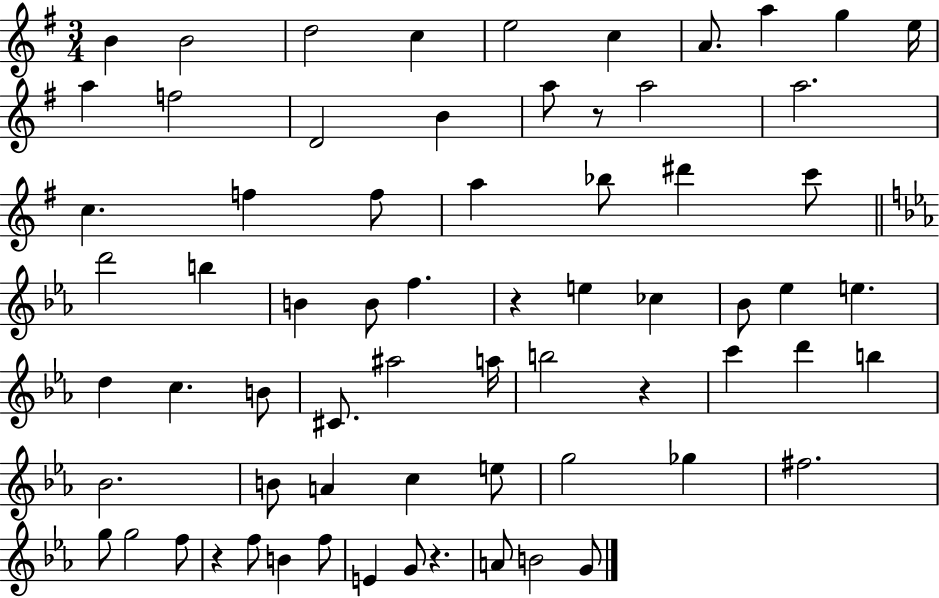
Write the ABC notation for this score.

X:1
T:
M:3/4
L:1/8
K:G
B2 B4 | d4 c2 | e4 c2 | A3/2 a2 g2 e/2 |
a2 =f4 | D4 B2 | a z a4 | a6 |
c3 =f2 =f | a2 _b ^d'2 c' ||
K:Cm
d'4 =b2 | =B2 =B f3 | z2 =e2 _c2 | B e2 =e3 |
d2 c3 =B | ^C3/2 ^a4 =a/2 | =b4 z2 | c'2 d'2 =b2 |
B6 | =B =A2 c2 =e | g4 _g2 | ^f6 |
g g4 f | z2 f =B2 f | =E2 G z3 | =A =B4 G |]